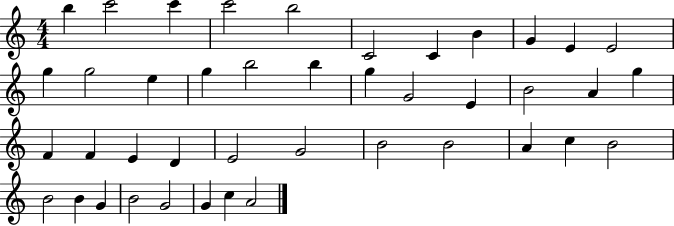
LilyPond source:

{
  \clef treble
  \numericTimeSignature
  \time 4/4
  \key c \major
  b''4 c'''2 c'''4 | c'''2 b''2 | c'2 c'4 b'4 | g'4 e'4 e'2 | \break g''4 g''2 e''4 | g''4 b''2 b''4 | g''4 g'2 e'4 | b'2 a'4 g''4 | \break f'4 f'4 e'4 d'4 | e'2 g'2 | b'2 b'2 | a'4 c''4 b'2 | \break b'2 b'4 g'4 | b'2 g'2 | g'4 c''4 a'2 | \bar "|."
}